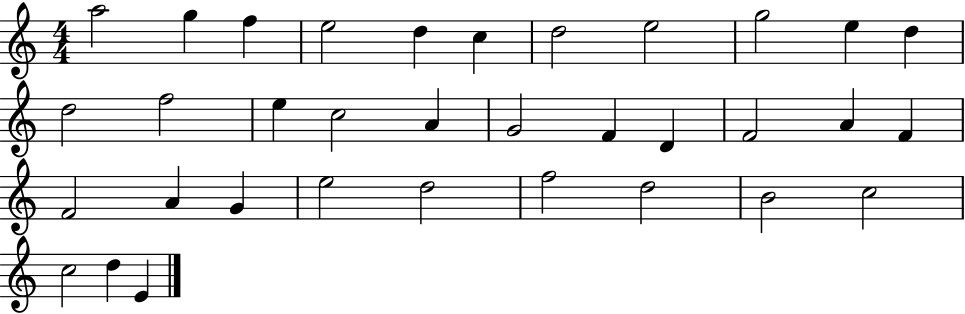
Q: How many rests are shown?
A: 0